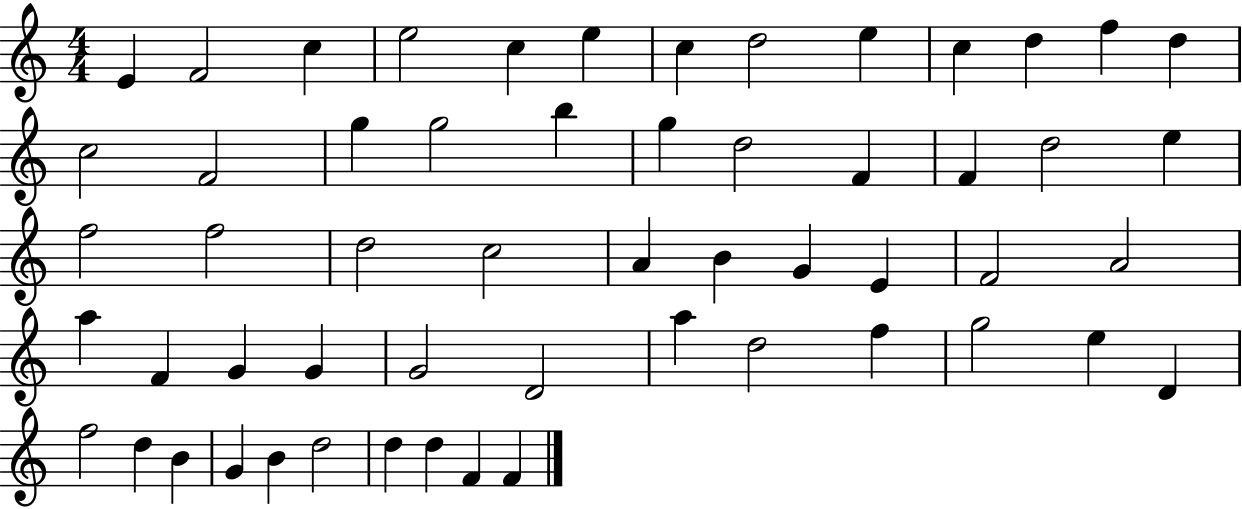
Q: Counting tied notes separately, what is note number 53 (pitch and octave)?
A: D5